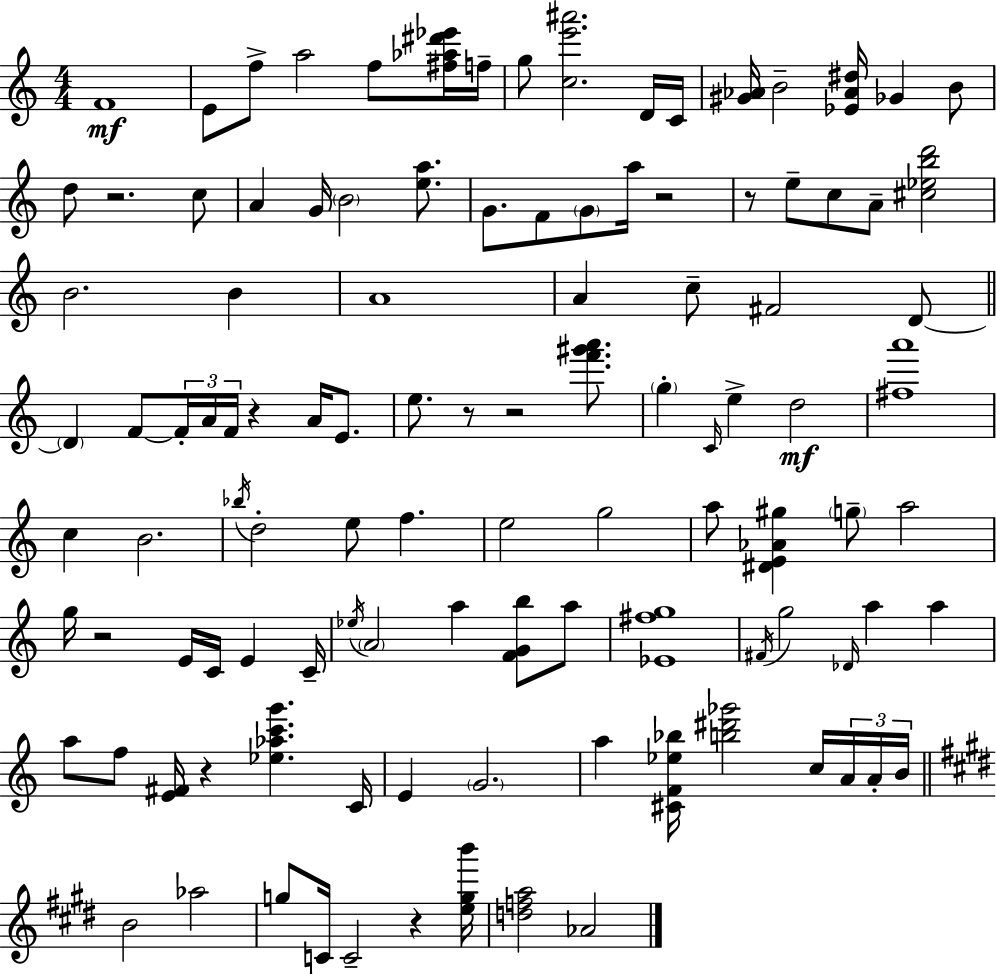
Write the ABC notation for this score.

X:1
T:
M:4/4
L:1/8
K:Am
!mf!F8 | E !accent!f a4 f [^f_a^d'_e']/2 !tenuto!=f/2 | g [ce'^a']6 D/2 C/2 | [^G_A]/2 !tenuto!B4 [_E_A^d]/2 _G2 B |
d z6 c | A2 G/2 B4 [ea]3/2 | G3/2 F G a/2 z4 | z !tenuto!e c !tenuto!A [^c_ebd']4 |
B6 B2 | A8 | A2 !tenuto!c ^F4 D- ||
K:C
D2 F- (3.F/2 A/2 F/2 z2 A/2 E3/2 | e3/2 z z4 [f'^g'a']3/2 | .g2 {C/2} !accent!e2 !mf!d4 | [^fa']8 |
c2 B6 | {/_b/2} .d4 e f3 | e4 g4 | a [^DE_A^g]2 !tenuto!=g =a4 |
g/2 z4 E/2 C/2 E2 !tenuto!C/2 | {/_e/2} A4 a2 [FGb] a | [_E^fg]8 | {/^F/2} g4 {_D/2} a2 a2 |
a f [E^F]/2 z2 [_e_ac'g']3 C/2 | E2 G6 | a2 [^CF_e_b]/2 [=b^d'_g']4 =c/2 (3A/2 .A/2 =B/2 ||
K:E
B4 _a4 | =g =C/2 !tenuto!=C4 z2 [e=gb']/2 | [=d=fa]4 _A4 |]